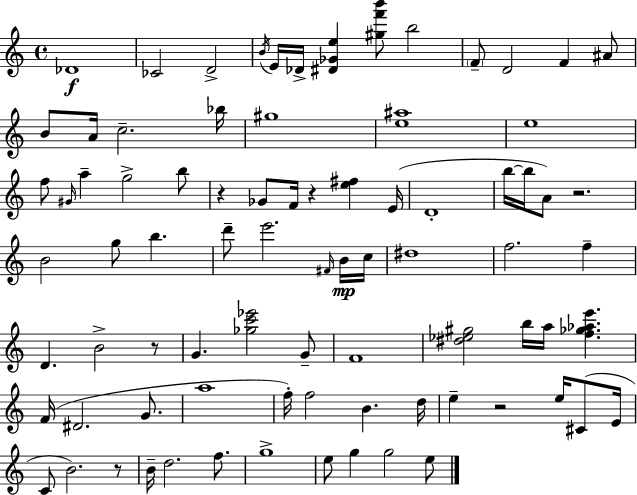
Db4/w Cb4/h D4/h {B4/s} E4/s Db4/s [D#4,Gb4,E5]/q [G#5,F6,B6]/e B5/h F4/e D4/h F4/q A#4/e B4/e A4/s C5/h. Bb5/s G#5/w [E5,A#5]/w E5/w F5/e {G#4/s} A5/q G5/h B5/e R/q Gb4/e F4/s R/q [E5,F#5]/q E4/s D4/w B5/s B5/s A4/e R/h. B4/h G5/e B5/q. D6/e E6/h. {F#4/s} B4/s C5/s D#5/w F5/h. F5/q D4/q. B4/h R/e G4/q. [Gb5,C6,Eb6]/h G4/e F4/w [D#5,Eb5,G#5]/h B5/s A5/s [F5,Gb5,Ab5,E6]/q. F4/s D#4/h. G4/e. A5/w F5/s F5/h B4/q. D5/s E5/q R/h E5/s C#4/e E4/s C4/e B4/h. R/e B4/s D5/h. F5/e. G5/w E5/e G5/q G5/h E5/e